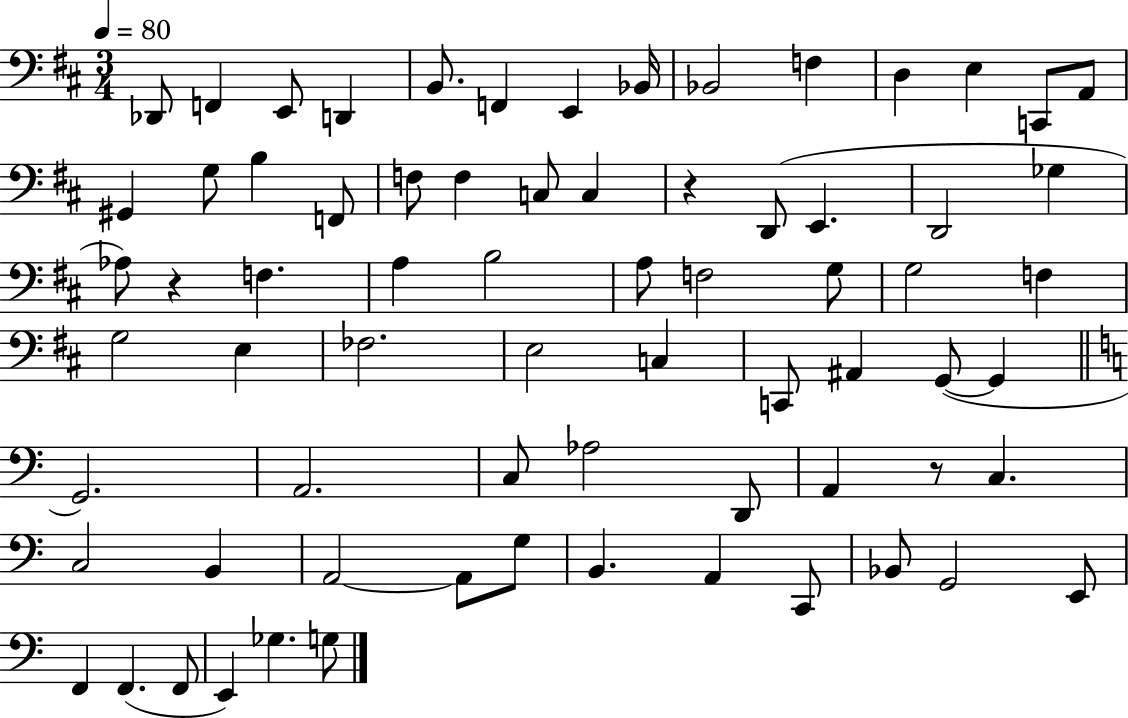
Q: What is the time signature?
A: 3/4